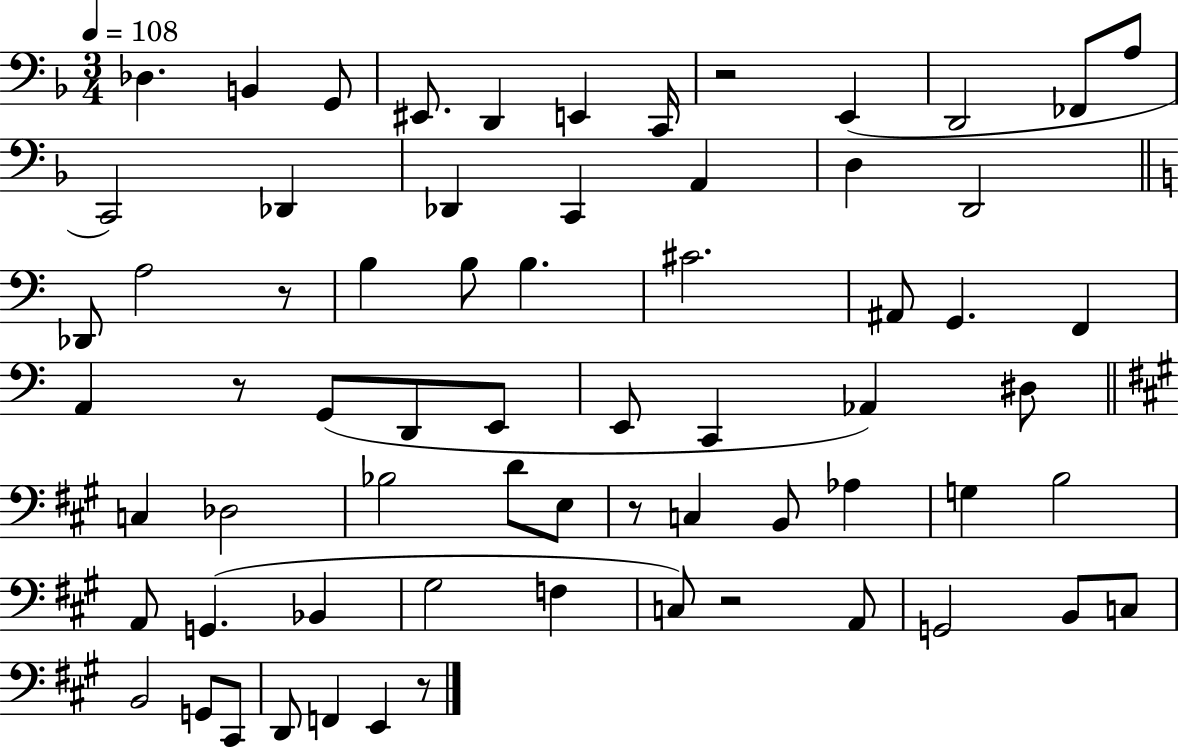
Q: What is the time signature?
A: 3/4